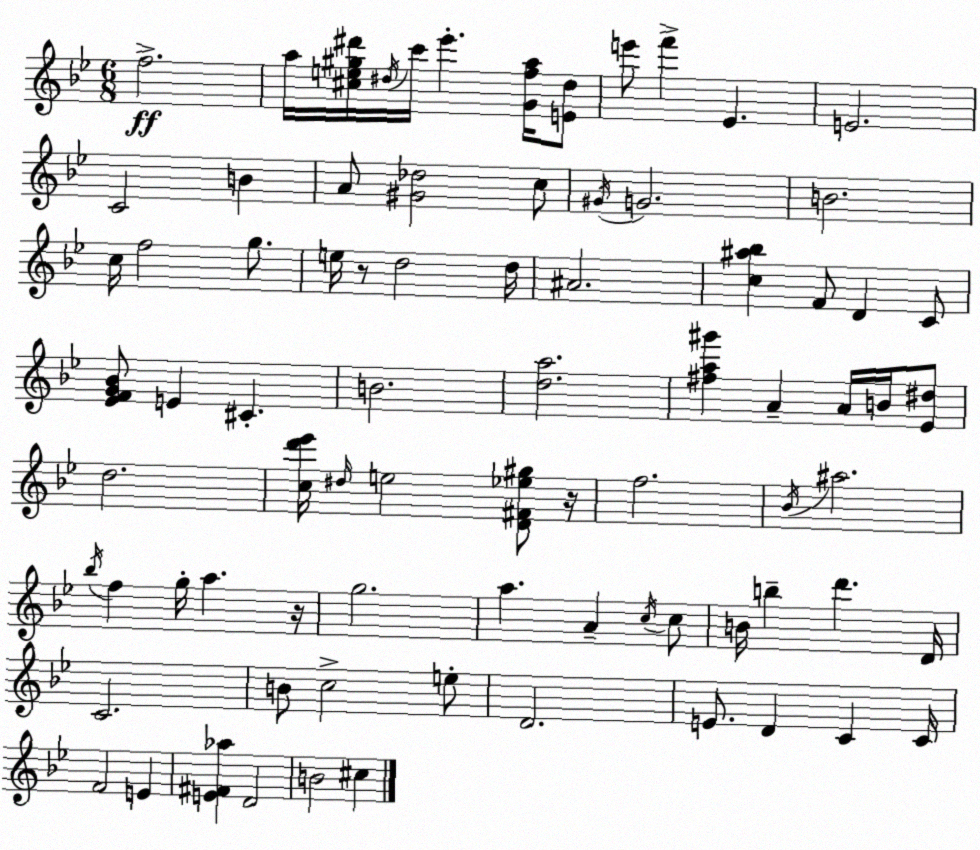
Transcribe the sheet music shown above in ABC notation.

X:1
T:
M:6/8
L:1/8
K:Gm
!ff!!accent!f6 | a/2 [^c=e^g^d']/2 {/^d/2} =c'/2 ._e'3 [=Gfa]/2 [=E^d] | =e' !accent!f'2 _E3 | =E6 |
C4 =B2 | A [^G_d]4 c | {/^G/2} =G6 | =B6 |
c/2 f4 g3/2 | =e/2 z d4 d/2 | ^A6 | [c^ab]2 F D2 C |
[EFGB] =E2 .^C3 | =B6 | [da]6 | [^fa^g']2 !tenuto!A2 A/2 =B/2 [E^d] |
d6 | [cd'e']/2 {^d/2} =e4 [=D^F_e^g] z/2 | f6 | {/B/2} ^a6 |
{/b/2} f2 .g/2 a3 z/2 | g6 | a3 !tenuto!A2 {/c/2} c | =B/2 !tenuto!=b2 d'3 D/2 |
C6 | =B !accent!c4 .=e | D6 | =E3/2 D2 C2 C/2 |
F4 =E2 | [=E^F_a]2 D4 | =B4 ^c2 |]